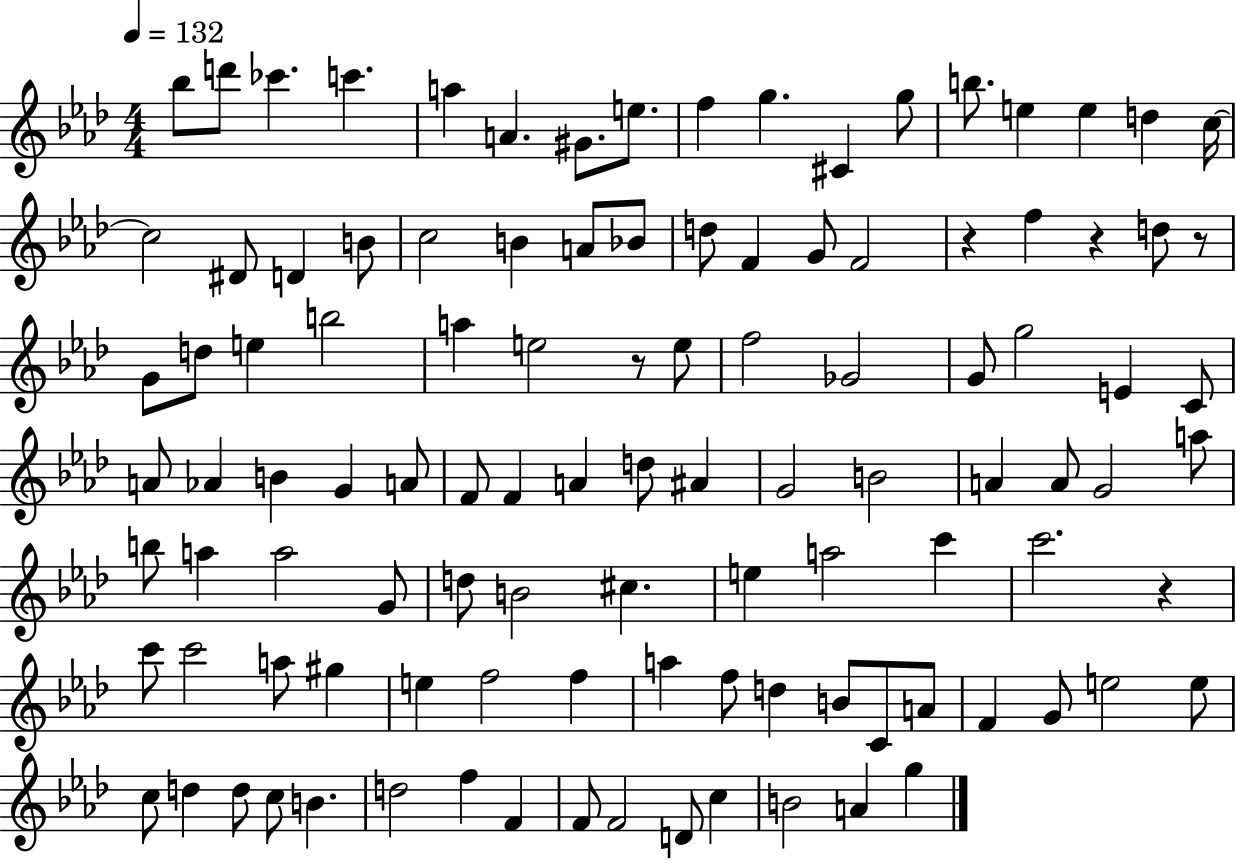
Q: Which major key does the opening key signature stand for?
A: Ab major